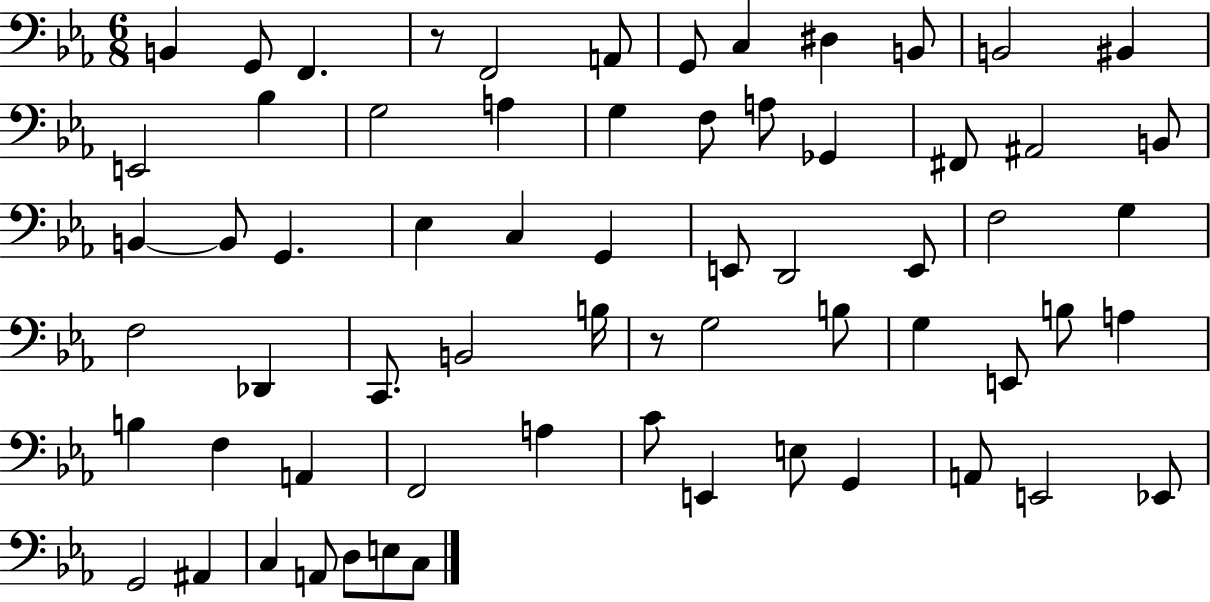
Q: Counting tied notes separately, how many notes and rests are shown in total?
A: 65